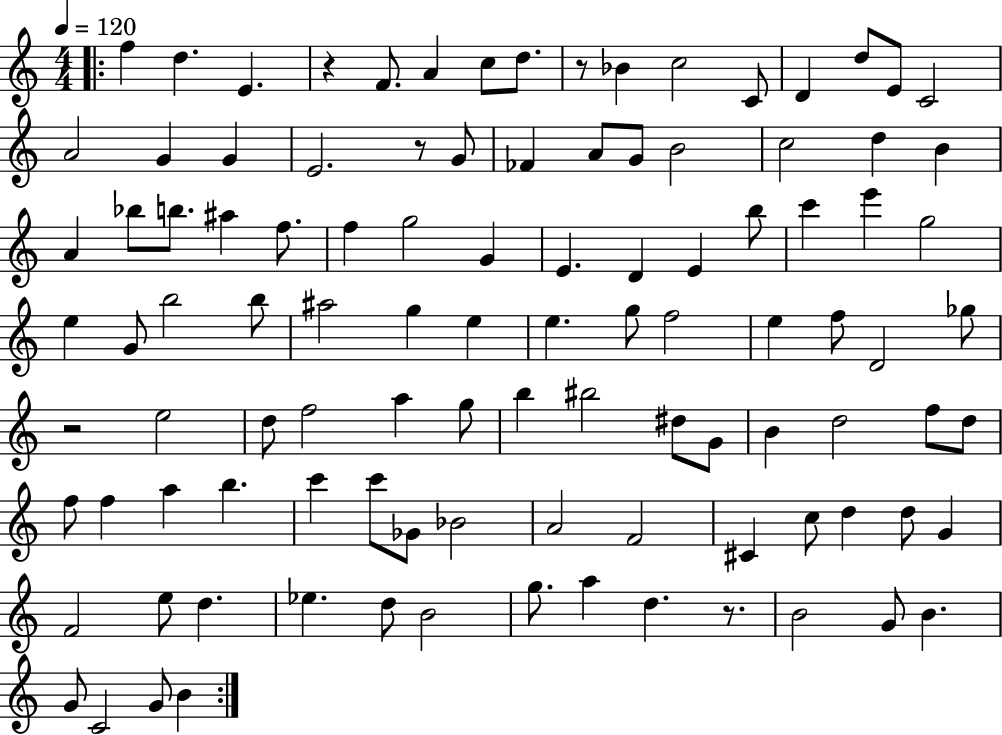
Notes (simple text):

F5/q D5/q. E4/q. R/q F4/e. A4/q C5/e D5/e. R/e Bb4/q C5/h C4/e D4/q D5/e E4/e C4/h A4/h G4/q G4/q E4/h. R/e G4/e Fb4/q A4/e G4/e B4/h C5/h D5/q B4/q A4/q Bb5/e B5/e. A#5/q F5/e. F5/q G5/h G4/q E4/q. D4/q E4/q B5/e C6/q E6/q G5/h E5/q G4/e B5/h B5/e A#5/h G5/q E5/q E5/q. G5/e F5/h E5/q F5/e D4/h Gb5/e R/h E5/h D5/e F5/h A5/q G5/e B5/q B#5/h D#5/e G4/e B4/q D5/h F5/e D5/e F5/e F5/q A5/q B5/q. C6/q C6/e Gb4/e Bb4/h A4/h F4/h C#4/q C5/e D5/q D5/e G4/q F4/h E5/e D5/q. Eb5/q. D5/e B4/h G5/e. A5/q D5/q. R/e. B4/h G4/e B4/q. G4/e C4/h G4/e B4/q